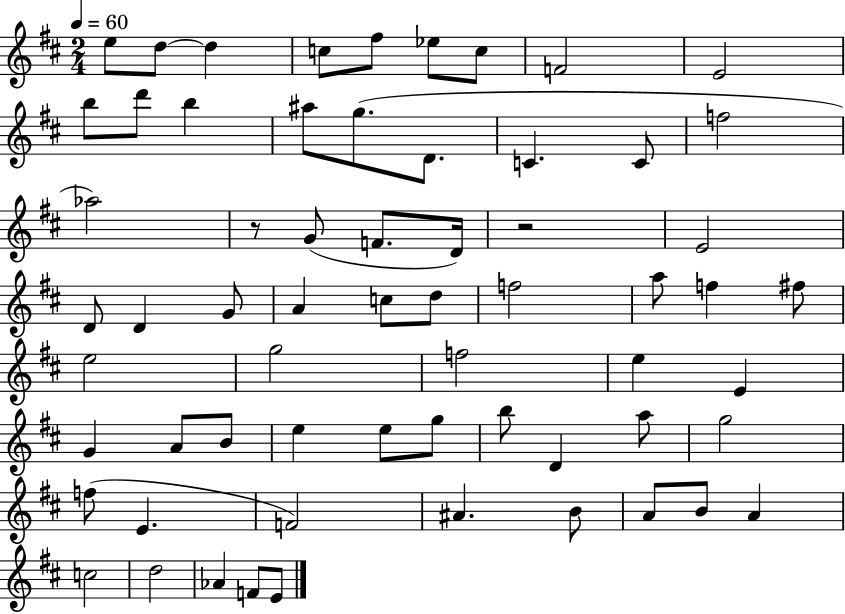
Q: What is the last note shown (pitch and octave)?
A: E4